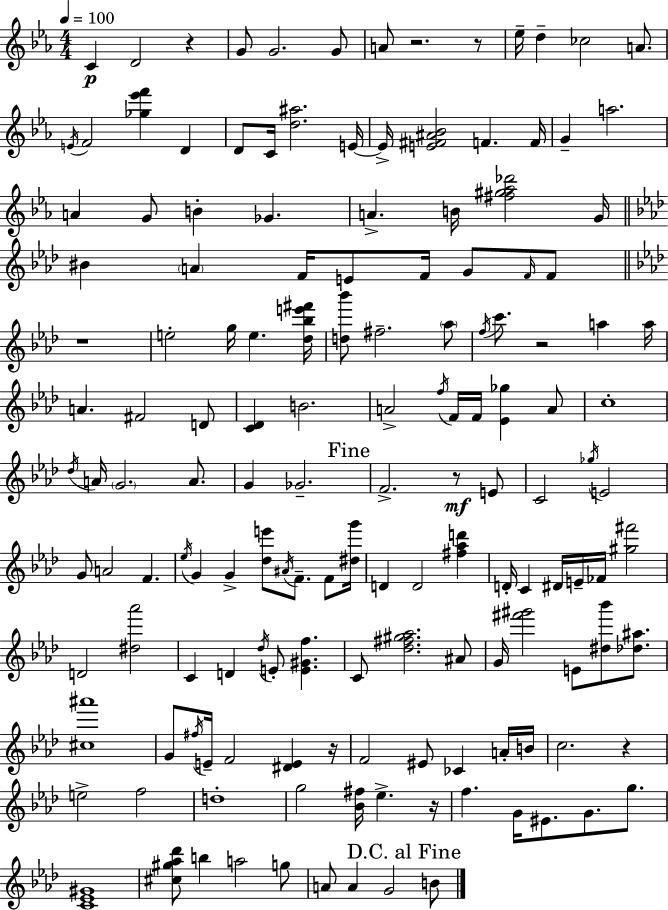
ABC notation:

X:1
T:
M:4/4
L:1/8
Q:1/4=100
K:Cm
!p!C2 D4 z2 | G G6 G | =A z6 z | !tenuto!e/2 !tenuto!d2 _c4 =A3/2 |
{/=E/2} F4 [_g_e'f']2 D2 | D C/2 [d^a]6 =E/2- | !accent!=E/2 [=E^F^AB]4 =F3 =F/2 | !tenuto!G2 =a6 |
=A2 G .=B2 _G3 | !accent!=A3 =B/2 [^f^g_a_d']4 =G/2 ||
K:Ab
^B2 =A2 F/2 =E F/2 G {F/2} F ||
K:Fm
z8 | .=e4 g/2 =e3 [db=e'^f']/2 | [=db'] !tenuto!^f6 a | {/f/2} c'3/2 z4 =a2 =a/2 |
=A3 ^F4 =D | [CD]2 =B6 | !accent!=A4 {/f/2} F/2 F/2 [E_g]2 =A | .c8 |
{/d/2} =A/2 G6 =A3/2 | G2 !tenuto!_G6 "^Fine"| !accent!F6 !mf!z =E | C4 {/_g/2} =E4 |
G =A4 F3 | {/e/2} G2 !accent!G2 [d=e'] {/^A/2} !tenuto!F3/2 F [^dg']/2 | =D2 =D4 [^fa=d']2 | .=D/2 C2 ^D/2 !tenuto!=E/2 _F/2 [^g^f']4 |
=D4 [^da']4 | C2 =D2 {/_d/2} .=E [=E^Gf]3 | C [d^f^ga]6 ^A | G/2 [^f'^g']4 =E [^db'] [_d^a]3/2 |
[^c^a']8 | G {/^f/2} !tenuto!=E/2 =F4 [^D=E]2 z/2 | F4 ^E _C2 .=A/2 =B/2 | c6 z2 |
!accent!=e4 f4 | .=d8 | g4 [B^f]/2 !accent!e3 z/2 | f3 G/2 ^E3/2 G3/2 g3/2 |
[CE^G]8 | [^c^gad'] =b2 =a4 =g | =A =A2 G4 =B "^D.C. al Fine"|]